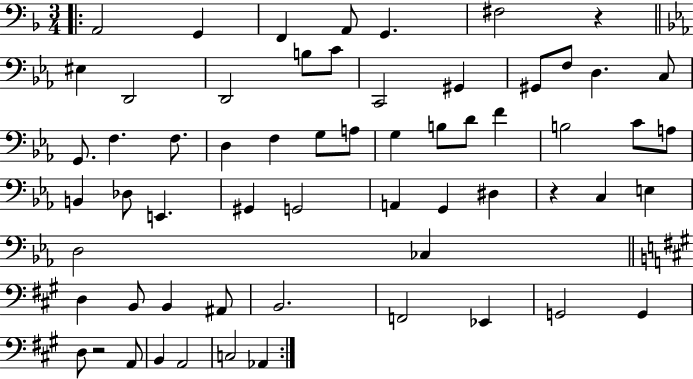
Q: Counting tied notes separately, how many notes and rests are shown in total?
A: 61